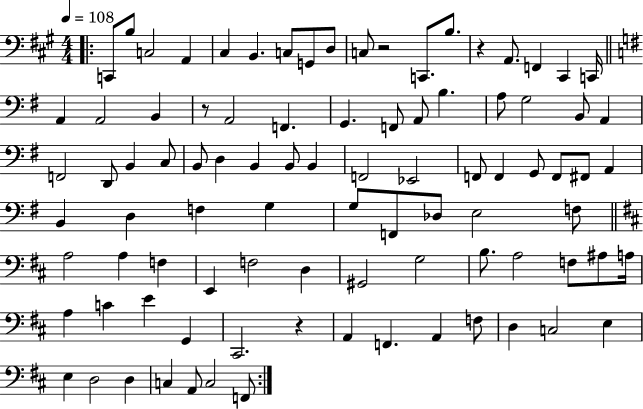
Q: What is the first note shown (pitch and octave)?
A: C2